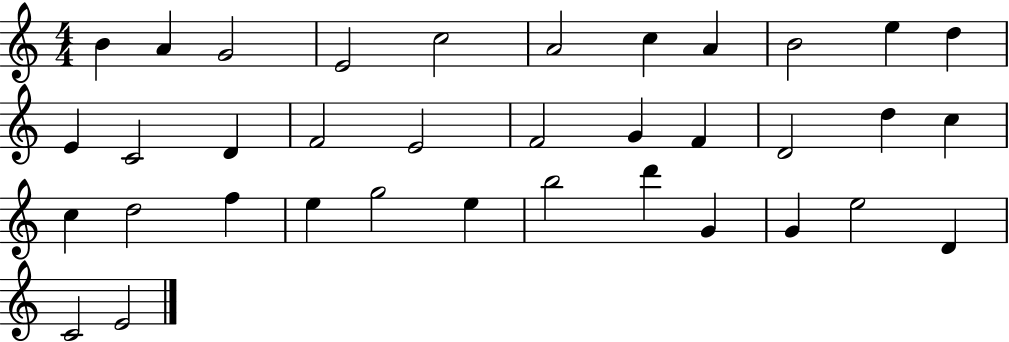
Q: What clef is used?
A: treble